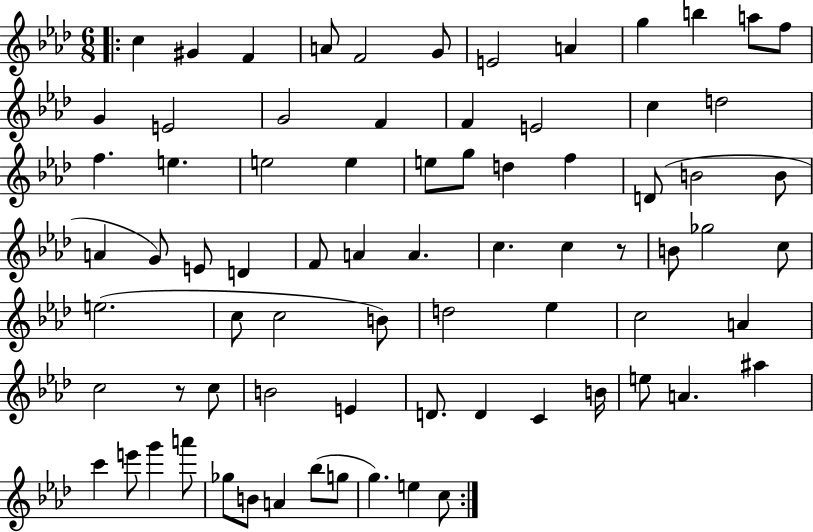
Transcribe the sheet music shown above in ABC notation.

X:1
T:
M:6/8
L:1/8
K:Ab
|: c2 ^G2 F2 | =A F4 G | =E4 =A2 | g2 =b2 =a f |
G2 =E4 | G4 F2 | F2 =E4 | c2 =d4 |
f3 =e3 | =e4 =e2 | =e g =d2 f2 | (=D =B4 =B |
=A2 G) =E =D2 | F =A2 =A3 | c3 c2 z | =B _g4 c |
(=e6 | c c4 =B) | =d4 e2 | c4 =A2 |
c4 z c | =B4 =E2 | =D3/2 =D2 C2 =B/2 | =e =A3 ^a2 |
c'2 =e' g'2 =a' | _g =B =A2 (_b =g | g3) =e2 c :|